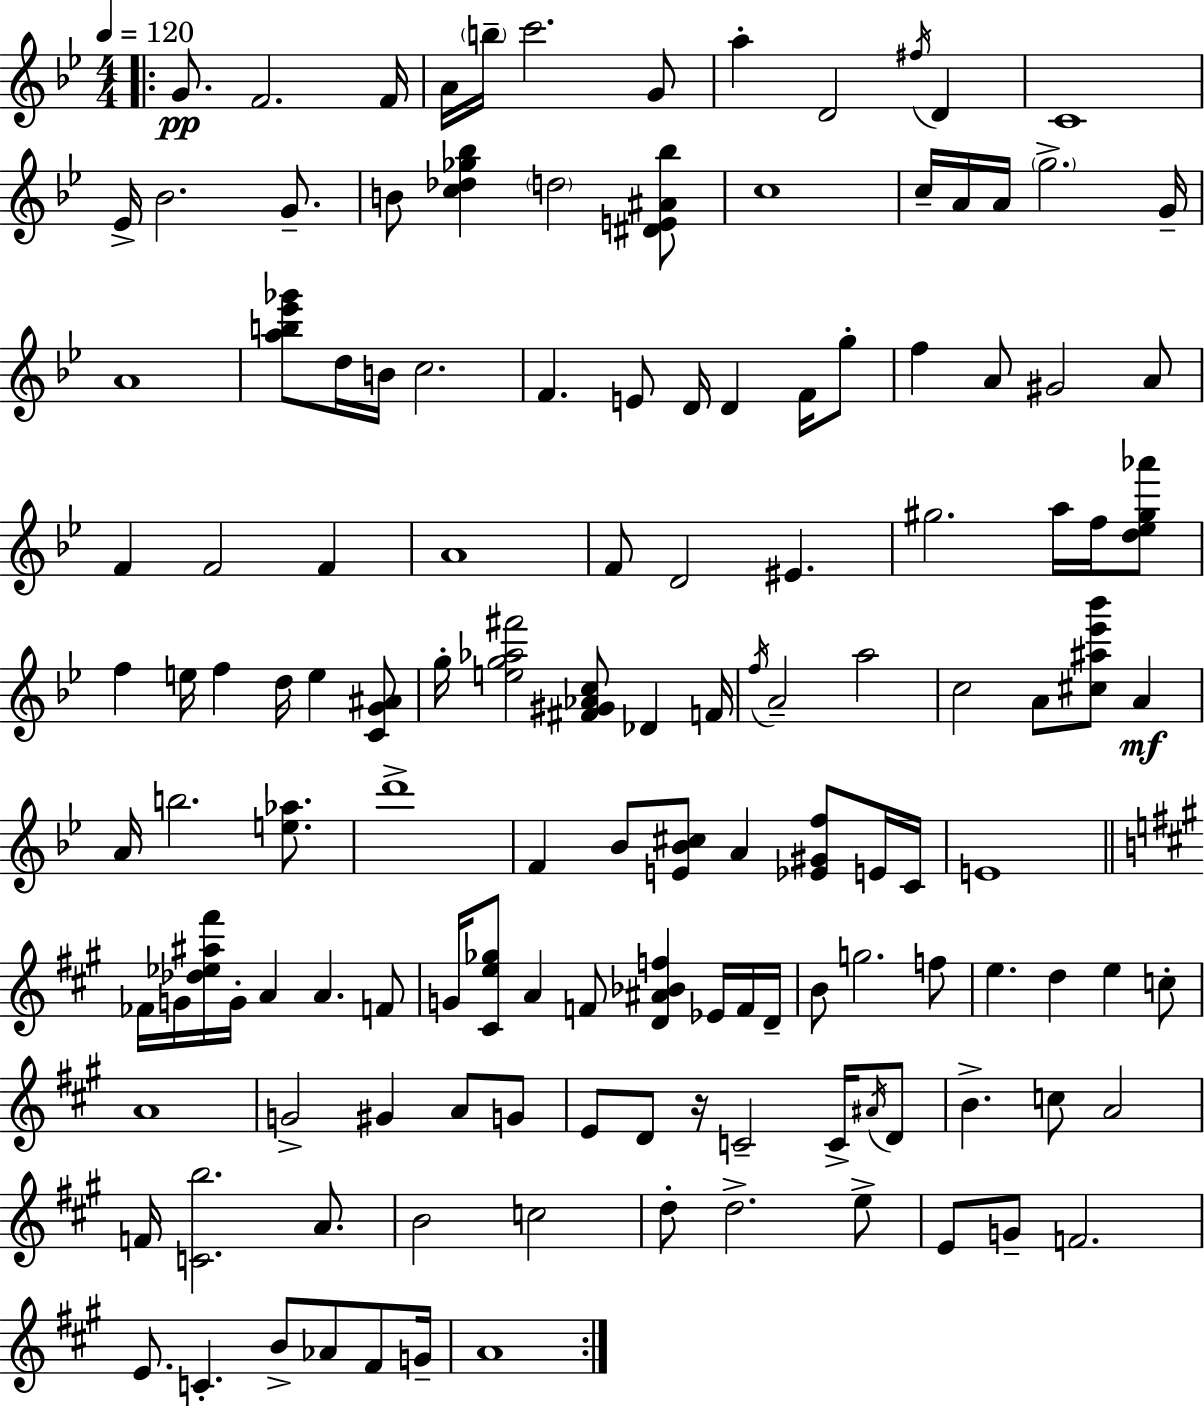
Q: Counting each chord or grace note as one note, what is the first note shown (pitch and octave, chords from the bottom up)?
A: G4